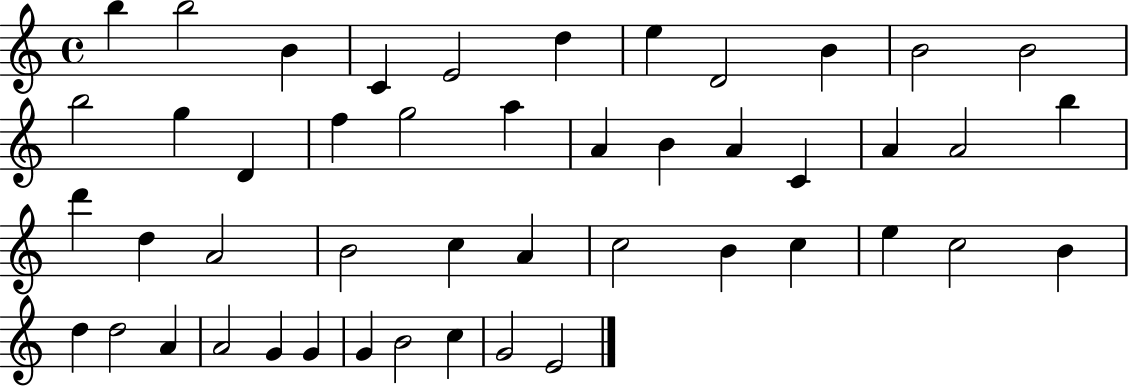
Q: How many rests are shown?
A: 0